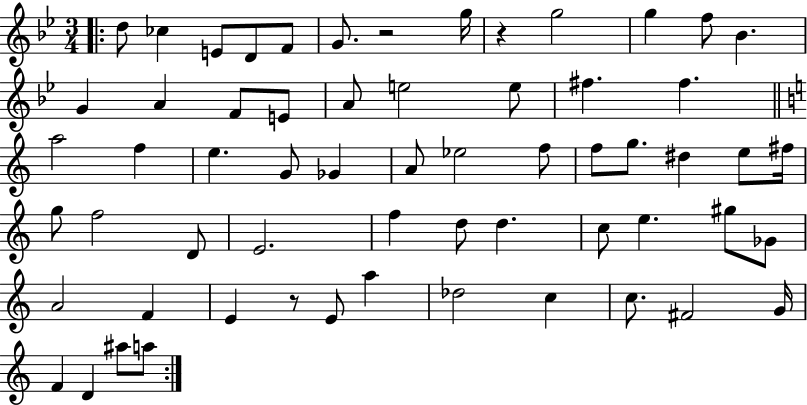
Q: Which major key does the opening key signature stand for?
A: Bb major